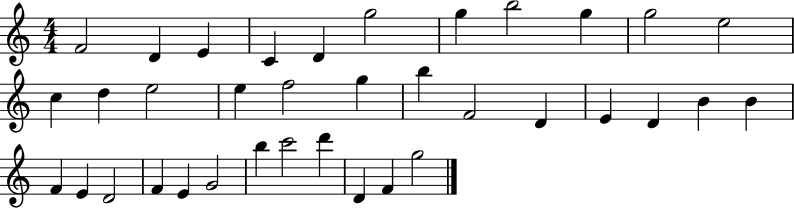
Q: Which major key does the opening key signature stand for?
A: C major